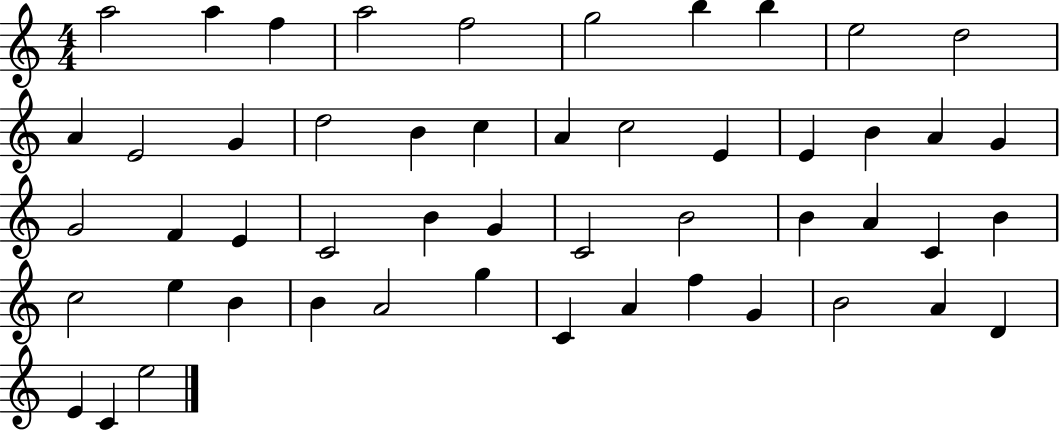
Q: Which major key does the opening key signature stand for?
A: C major